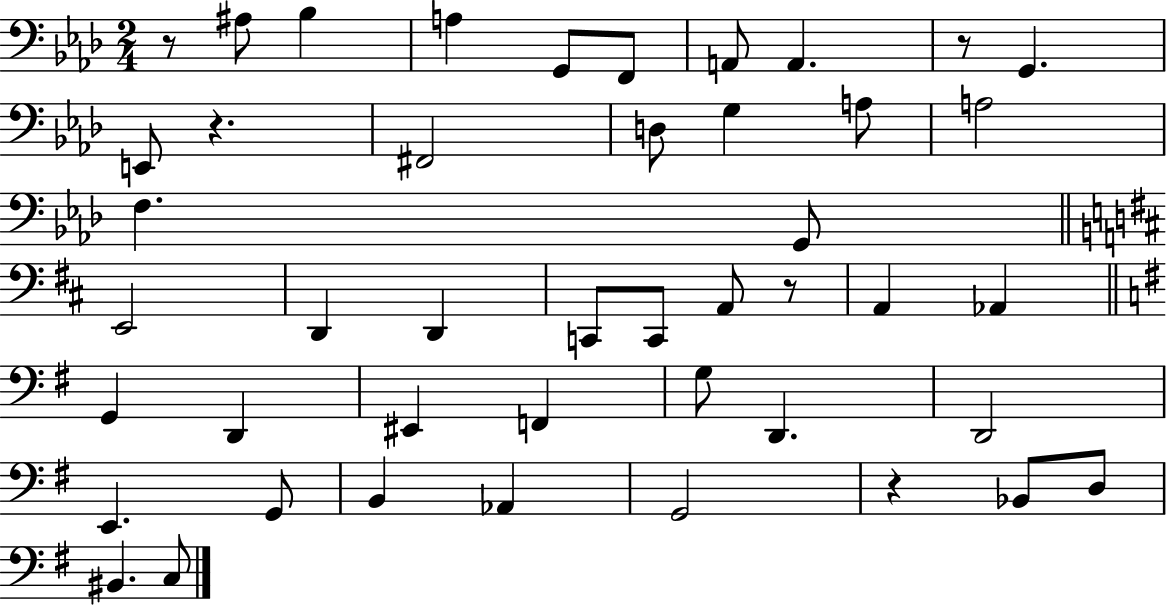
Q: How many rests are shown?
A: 5